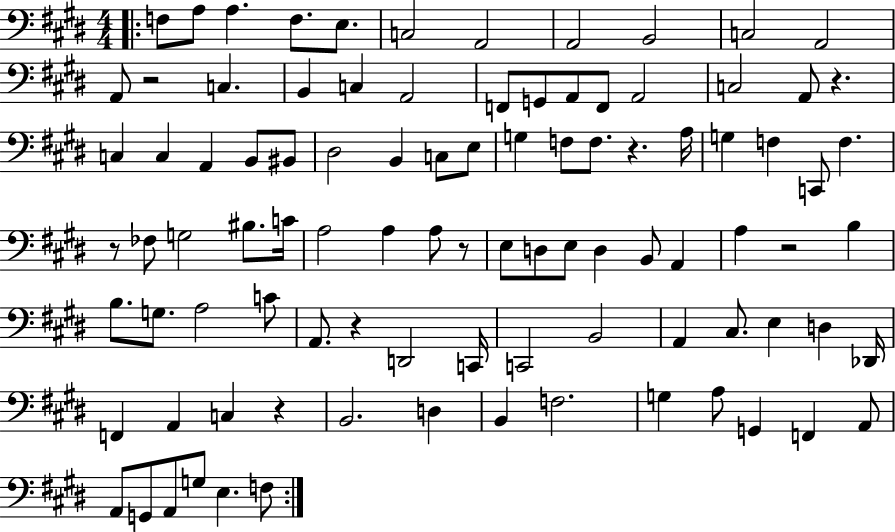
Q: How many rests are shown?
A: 8